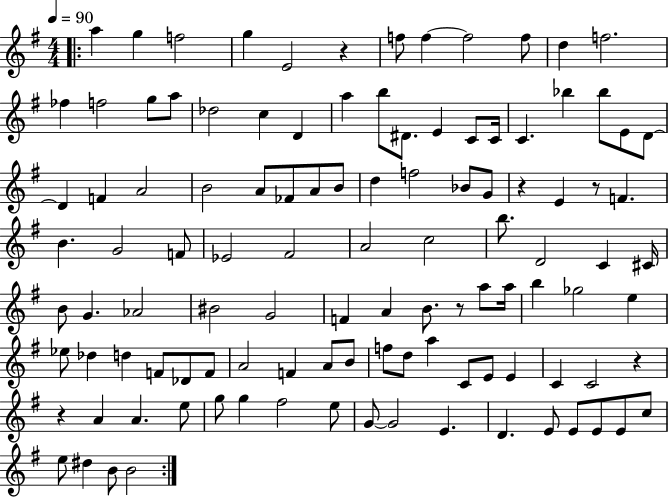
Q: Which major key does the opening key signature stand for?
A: G major